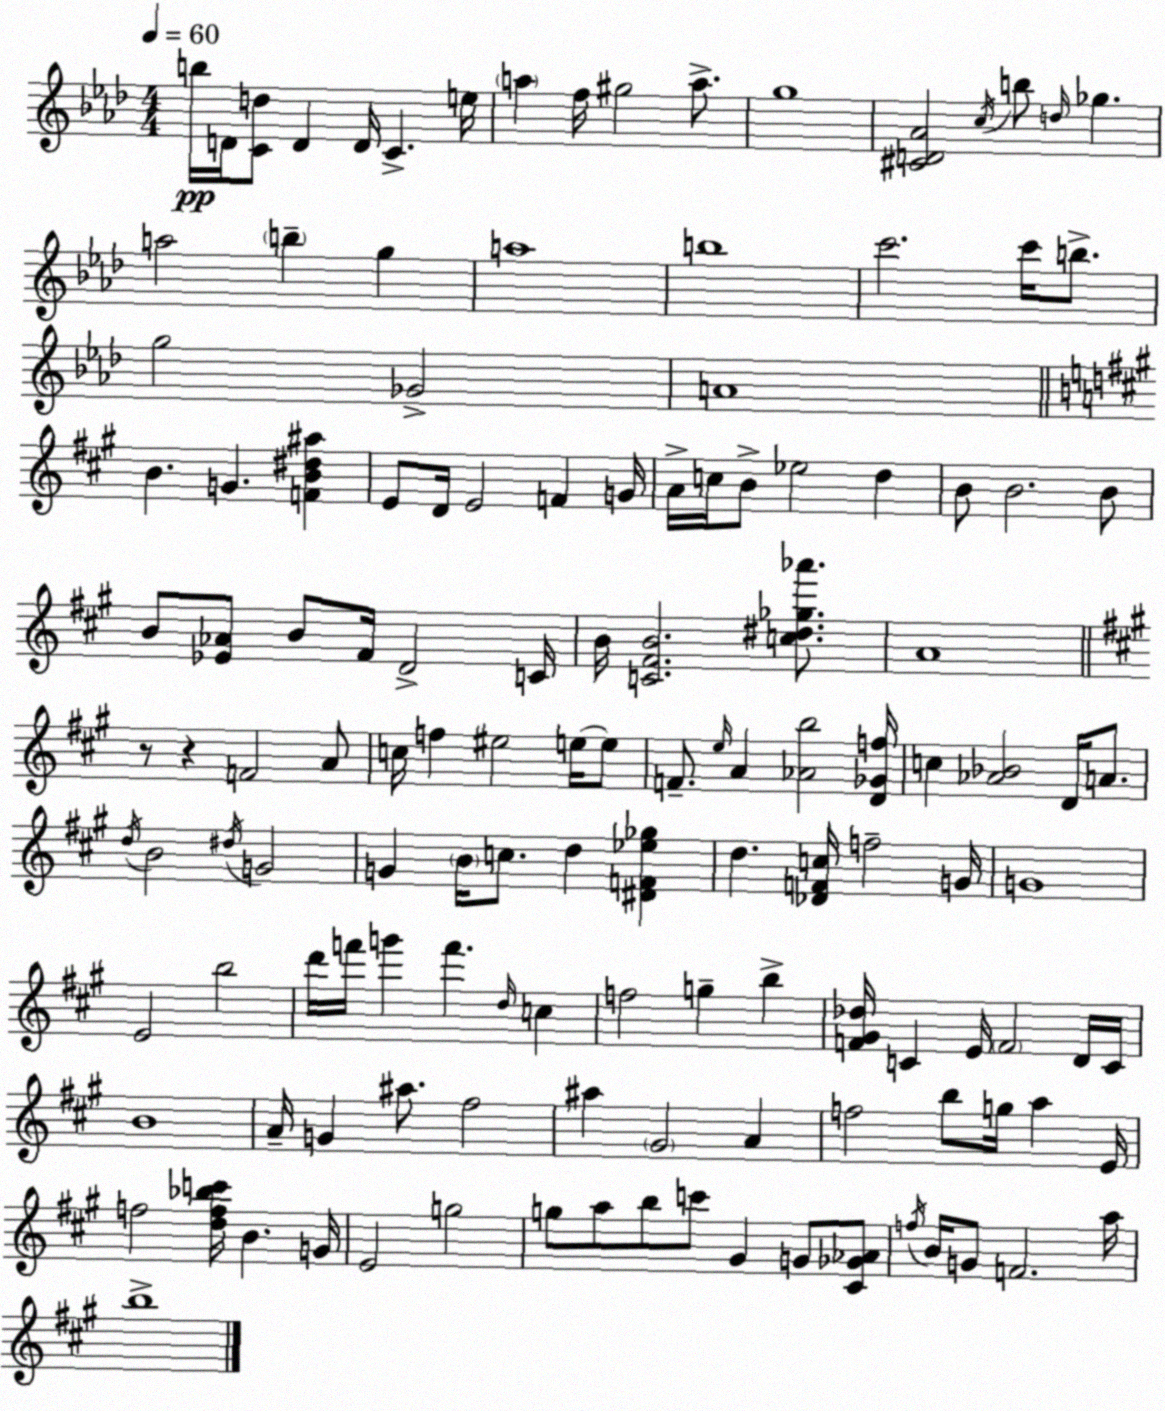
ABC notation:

X:1
T:
M:4/4
L:1/8
Q:1/4=60
K:Ab
!pp!=b/2 =D/2 [C=d] =D2 =D/2 !accent!C3 =e/2 | =a2 f/2 ^g4 !accent!=a3/2 | g8 | [^C=DA]4 {/=c/2} =b {=d/2} _g3 |
=a4 !tenuto!=b2 g2 | =a8 | =b8 | c'6 c'/2 !accent!=b3/2 |
g4 !accent!_G4 | =A8 ||
K:A
B3 =G3 [=FB^d^a]2 | E D/2 E4 =F2 =G/2 | !accent!A/2 =c/2 !accent!B _e4 d2 | B B6 B |
B [_E_A] B F/2 !accent!D4 =C/2 | B/2 [=CFB]6 [=c^d_g_a']3/2 | A8 ||
K:A
z z2 =F4 A | =c/2 =f2 ^e4 =e/2- =e | !tenuto!=F3/2 {e/2} A2 [_Ab]4 [D_G=f]/2 | =c2 [_A_B]4 D/2 =A3/2 |
{/d/2} B4 {/^d/2} =G4 | =G2 B/2 =c3/2 d2 [^D=F_e_g]2 | d3 [_D=F=c]/2 !tenuto!=f4 =G/2 | =G8 |
E4 b4 | d'/2 =f'/2 =g'2 =f'3 {d/2} =c2 | =f4 !tenuto!=g2 !accent!b2 | [=FG_d]/2 =C2 E/2 =F4 =D/2 =C/2 |
B8 | !tenuto!A/2 =G2 ^a3/2 f4 | ^a2 G4 =A2 | =f4 b =g/2 a2 E/2 |
=f4 [d=f_b=c']/2 =B3 =G/2 | E4 =g4 | =g a b =c' ^G2 =G [^C_G_A] | {/=f/2} B/2 =G =F6 a/2 |
!accent!b8 |]